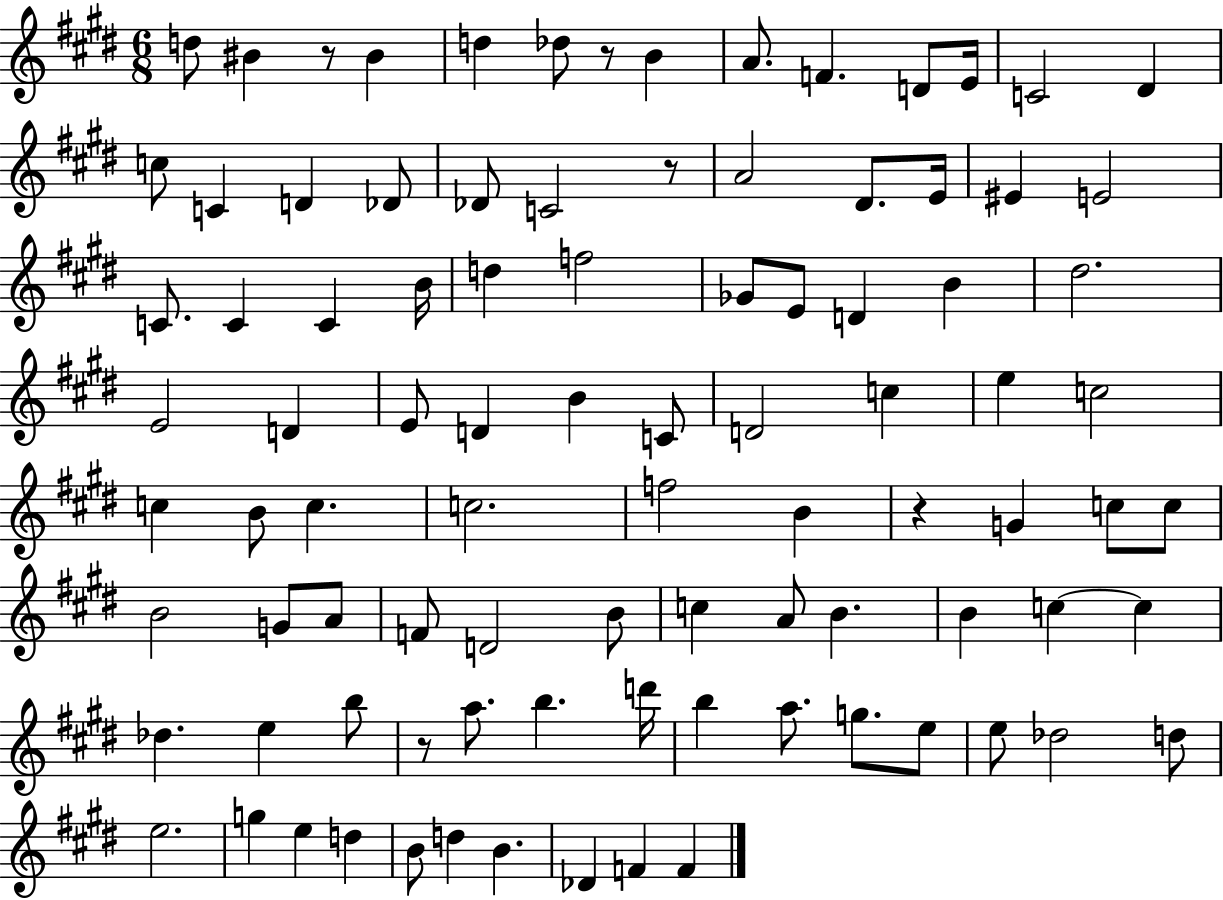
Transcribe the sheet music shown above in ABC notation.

X:1
T:
M:6/8
L:1/8
K:E
=d ^B2 z ^B2 | =d2 _d z B2 | A3/2 =F3 =D E/2 | =C4 D2 |
=c =C2 =D2 _D | _D =C4 z | A4 D3/2 E/2 | ^E2 =E4 |
=C3/2 =C2 =C2 B/2 | =d2 =f4 | _G E =D2 B2 | d6 |
E4 =D2 | E =D2 B2 =C | =D4 =c2 | e2 =c4 |
=c2 B =c3 | =c6 | =f4 B2 | z2 =G2 =c =c |
B4 =G A | =F =D4 B | =c2 A B3 | B2 =c2- =c2 |
_d3 e2 b | z a3/2 b3 =d'/2 | b2 a3/2 =g3/2 e | e _d4 =d |
e6 | =g2 e2 =d2 | B =d2 B3 | _D2 =F2 =F2 |]